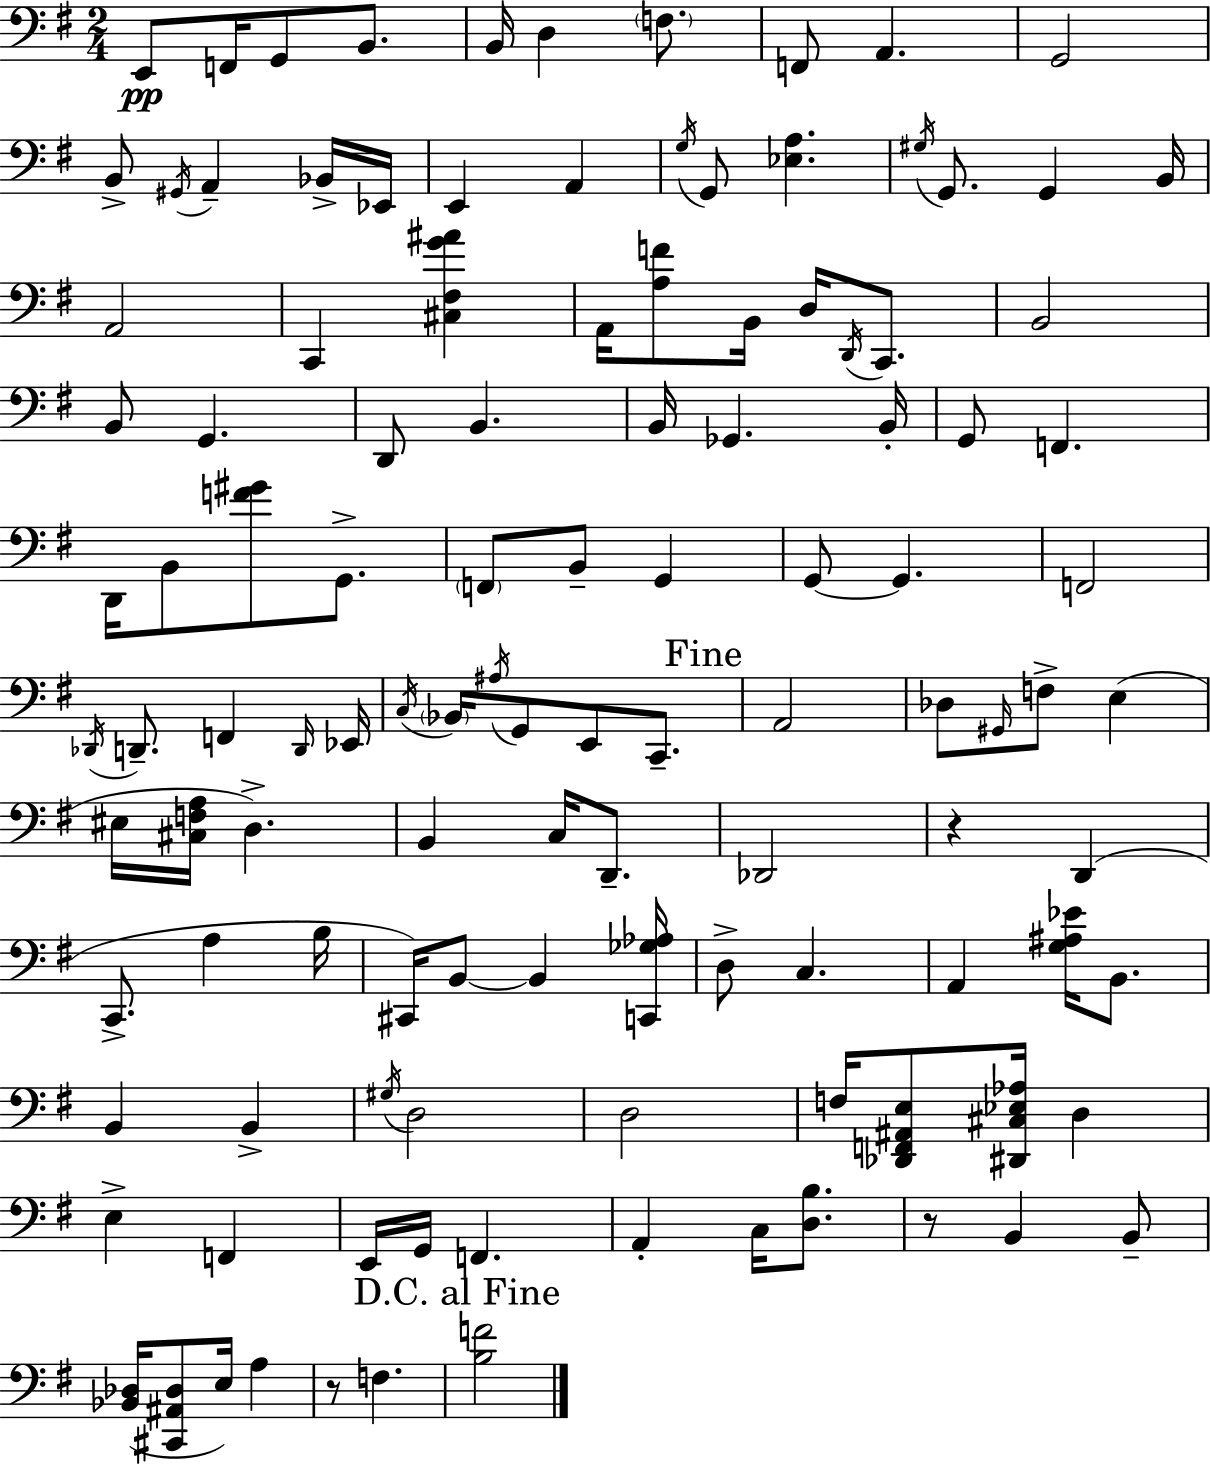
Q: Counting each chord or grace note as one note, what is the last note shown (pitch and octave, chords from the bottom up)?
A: [B3,F4]